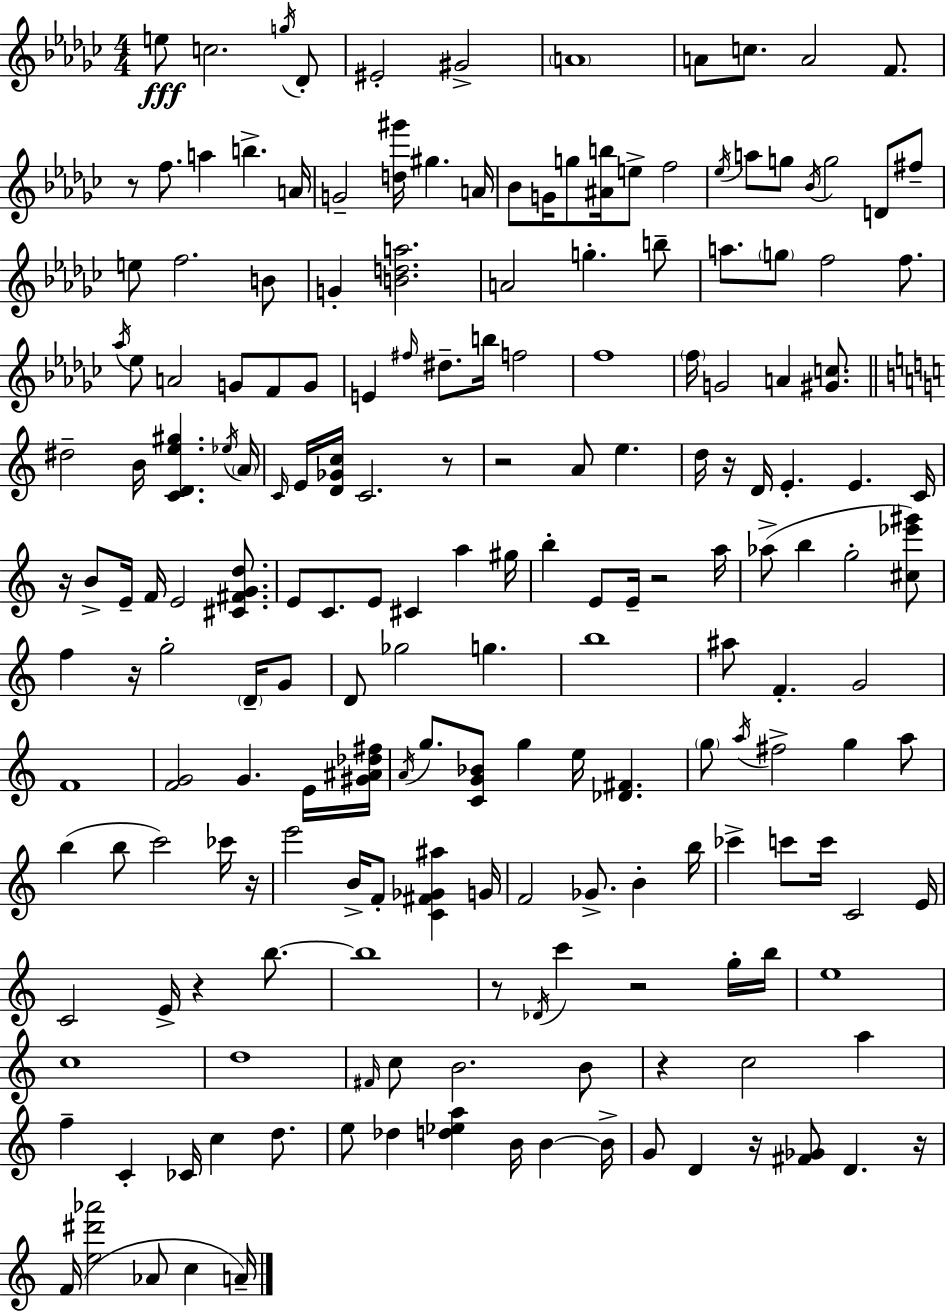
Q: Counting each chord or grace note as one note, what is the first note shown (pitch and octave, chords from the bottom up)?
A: E5